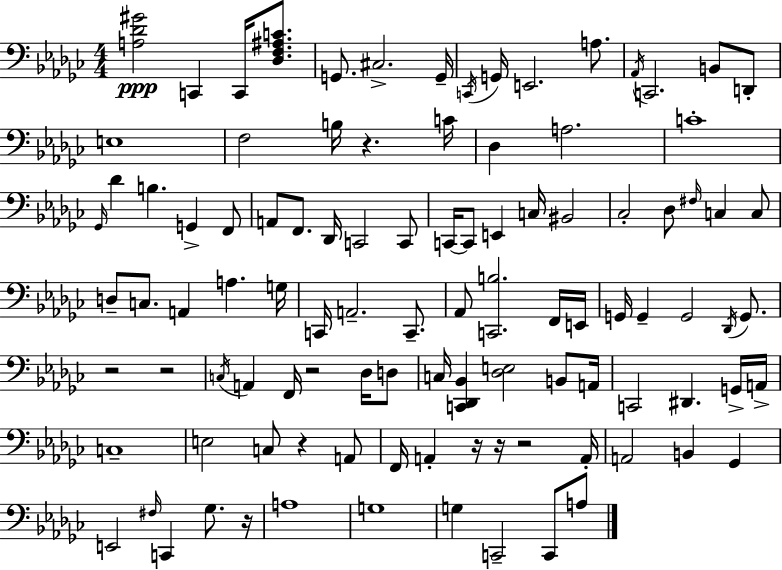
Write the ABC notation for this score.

X:1
T:
M:4/4
L:1/8
K:Ebm clef=bass
!ppp![=A,D^G]4 =C,,2 =C,,/2 [D,F,^A,=C]3/2 | =G,,3/2 !accent!^C,6 !tenuto!=G,,/2 | {/=C,,/2} =G,,/2 =E,,6 =A,3/2 | {/A,,/2} =C,,6 =B,, .=D,, |
=E,8 | F,4 =B,/2 z3 =C/2 | D,2 =A,6 | .=C8 |
{G,,/2} D2 =B,3 !accent!=G,,2 F,, | =A,, F,,3/2 D,,/2 =C,,4 =C,, | =C,,/2- =C,, =E,,2 =C,/2 ^B,,4 | .C,4 D, {^F,/2} =C,2 =C, |
!tenuto!=D, =C,3/2 =A,,2 =A,3 =G,/2 | =C,,/2 !tenuto!=A,,6 !tenuto!=C,,3/2 | A,, [=C,,=B,]6 F,,/2 =E,,/2 | =G,,/2 !tenuto!=G,,2 =G,,4 {/D,,/2} =G,,3/2 |
z4 z4 | {/=C,/2} =A,,2 F,,/2 z4 D,/2 =D, | =C,/2 [=C,,D,,B,,]2 [D,=E,]4 =B,, =A,,/2 | =C,,4 ^D,,3 !accent!=G,,/2 !accent!=A,,/2 |
!tenuto!=C,8 | =E,4 =C, z2 =A,, | F,,/2 .=A,,2 z/2 z/2 z4 .=A,,/2 | =A,,4 =B,,2 G,,2 |
=E,,4 {^F,/2} =C,,2 G,3/2 z/2 | =A,8 | =G,8 | =G,2 !tenuto!=C,,4 =C,, =A, |]